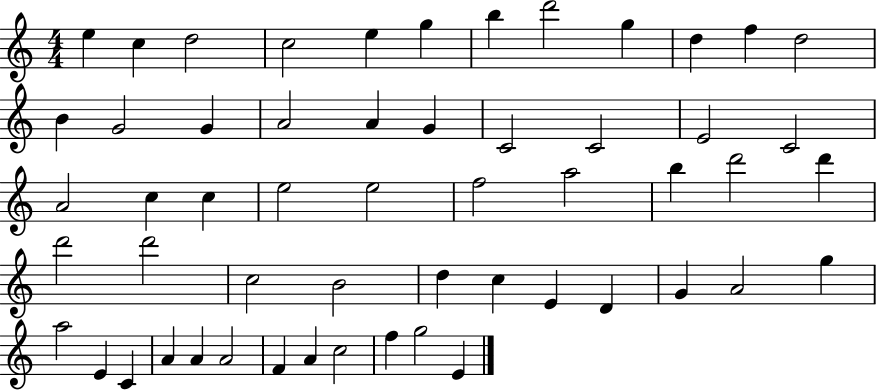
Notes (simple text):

E5/q C5/q D5/h C5/h E5/q G5/q B5/q D6/h G5/q D5/q F5/q D5/h B4/q G4/h G4/q A4/h A4/q G4/q C4/h C4/h E4/h C4/h A4/h C5/q C5/q E5/h E5/h F5/h A5/h B5/q D6/h D6/q D6/h D6/h C5/h B4/h D5/q C5/q E4/q D4/q G4/q A4/h G5/q A5/h E4/q C4/q A4/q A4/q A4/h F4/q A4/q C5/h F5/q G5/h E4/q